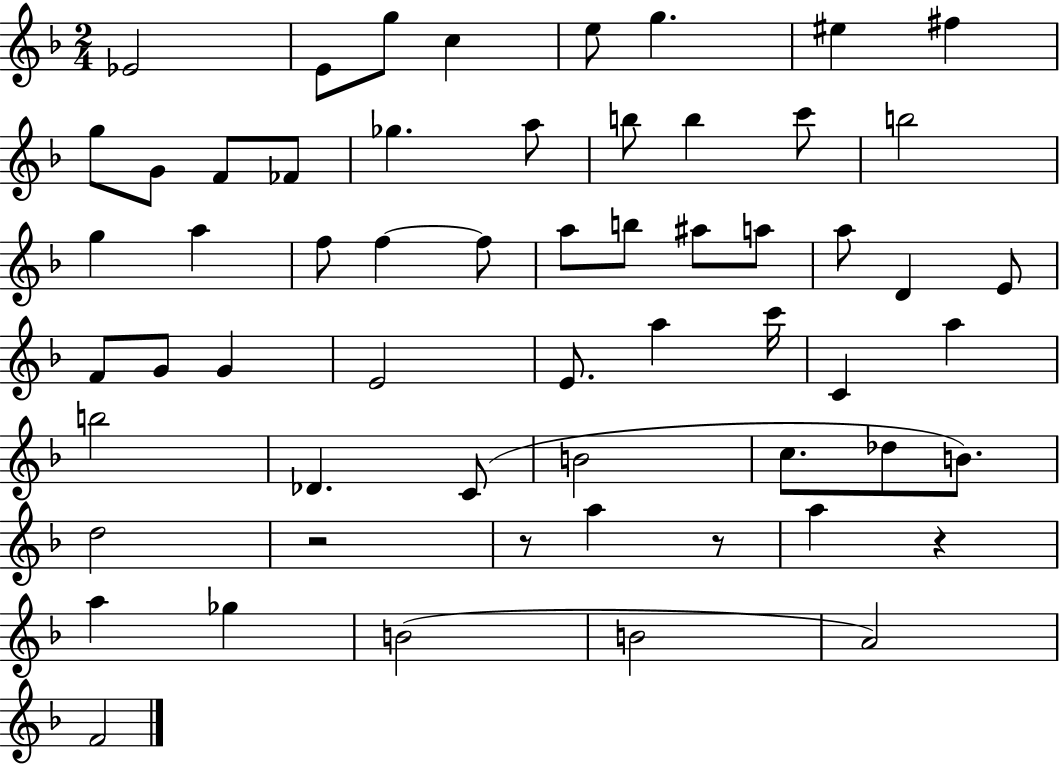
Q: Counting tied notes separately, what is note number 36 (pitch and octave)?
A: A5